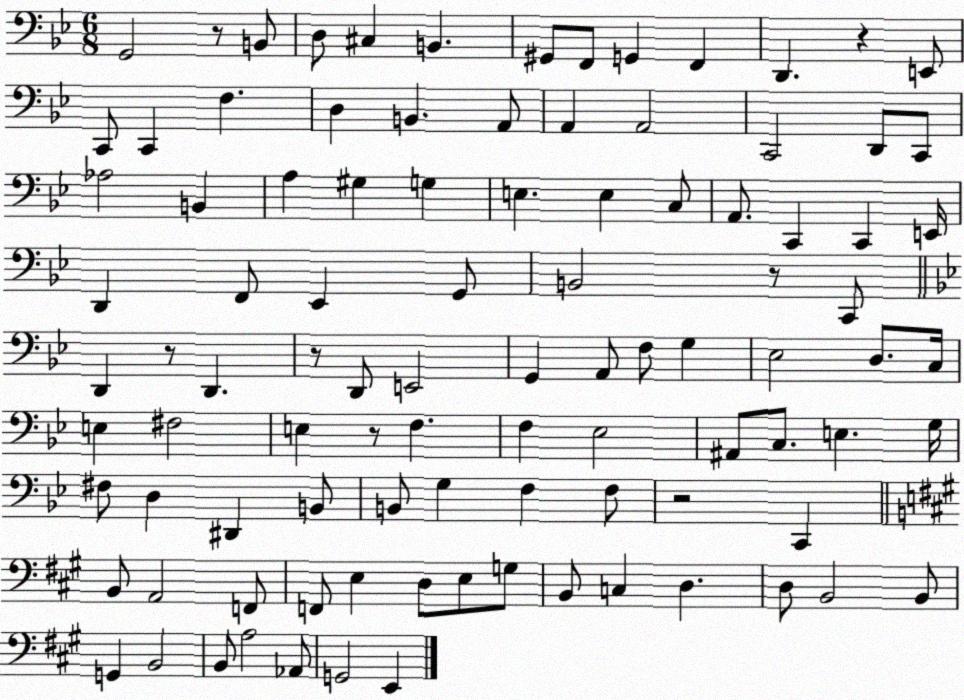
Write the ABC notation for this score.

X:1
T:
M:6/8
L:1/8
K:Bb clef=bass
G,,4 z =B,, | D, ^C,2 =B,,3 | ^G,, F,, =G,,2 F,,2 | D,,3 z2 =E,, |
C,, C,,2 F,3 | D,2 =B,,3 A,, | A,,2 A,,4 | C,,4 D,, C,, |
_A,4 =B,,2 | A,2 ^G,2 =G,2 | =E,3 =E,2 C, | A,,3/2 C,,2 C,,2 =E,,/2 |
D,,2 F,, E,,2 G,, | =B,,4 z C,, ||
K:Gm clef=bass
D,,2 z D,,3 | z D,, =E,,4 | G,,2 A,, F, G,2 | E,4 D,3/2 C,/2 |
=E,2 ^F,4 | =E,2 z F,3 | F,2 E,4 | ^A,, C,3/2 =E,3 G,/2 |
^F, D,2 ^D,,2 =B,, | =B,, G,2 F,2 F, | z4 C,,2 ||
K:A clef=bass
B,, A,,4 =F,, | =F,, E,2 D, E, =G, | B,, =C,2 D,3 | D, B,,4 B,, |
=G,,2 B,,4 | B,, A,4 _A,, | =G,,4 E,,2 |]